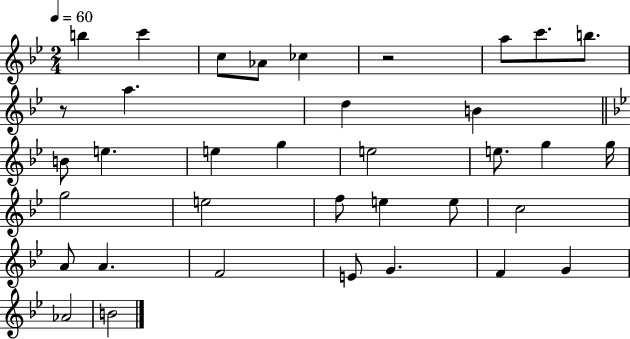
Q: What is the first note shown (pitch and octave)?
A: B5